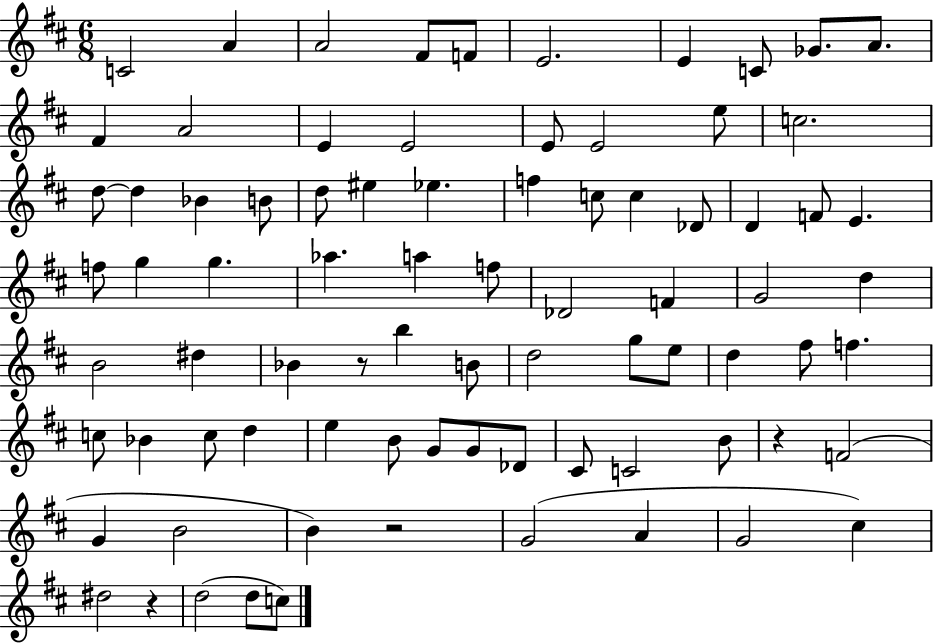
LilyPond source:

{
  \clef treble
  \numericTimeSignature
  \time 6/8
  \key d \major
  c'2 a'4 | a'2 fis'8 f'8 | e'2. | e'4 c'8 ges'8. a'8. | \break fis'4 a'2 | e'4 e'2 | e'8 e'2 e''8 | c''2. | \break d''8~ d''4 bes'4 b'8 | d''8 eis''4 ees''4. | f''4 c''8 c''4 des'8 | d'4 f'8 e'4. | \break f''8 g''4 g''4. | aes''4. a''4 f''8 | des'2 f'4 | g'2 d''4 | \break b'2 dis''4 | bes'4 r8 b''4 b'8 | d''2 g''8 e''8 | d''4 fis''8 f''4. | \break c''8 bes'4 c''8 d''4 | e''4 b'8 g'8 g'8 des'8 | cis'8 c'2 b'8 | r4 f'2( | \break g'4 b'2 | b'4) r2 | g'2( a'4 | g'2 cis''4) | \break dis''2 r4 | d''2( d''8 c''8) | \bar "|."
}